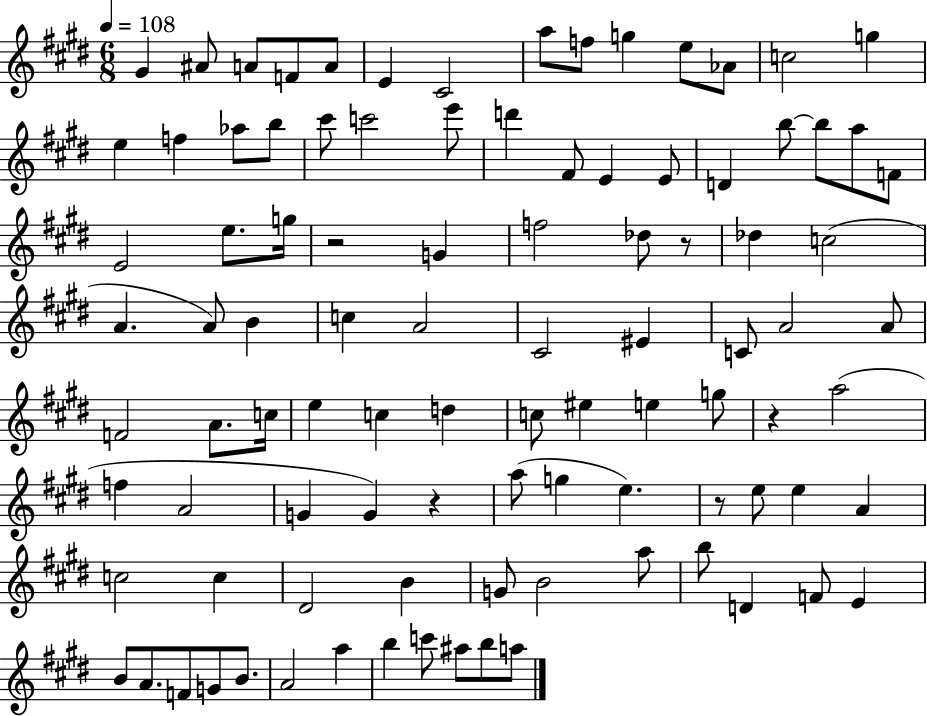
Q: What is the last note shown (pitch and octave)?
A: A5